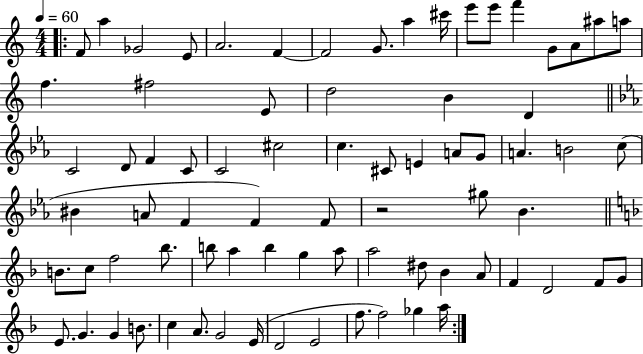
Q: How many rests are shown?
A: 1